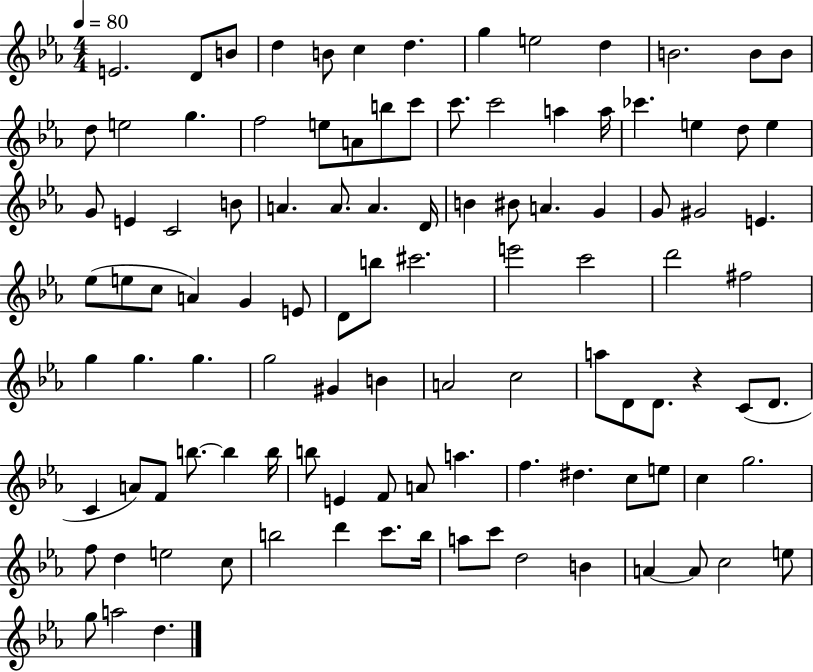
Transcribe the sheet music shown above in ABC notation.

X:1
T:
M:4/4
L:1/8
Q:1/4=80
K:Eb
=E6 D =B | d2 =B c2 d3 | g2 =e4 d2 | =B6 =B =B |
d =e4 g3 | f4 =e =A =b c' | c'3/2 c'4 =a2 =a/2 | _c'3 =e2 d =e2 |
G =E2 C4 =B | =A3 =A3/2 =A3 D/2 | =B2 ^B =A3 G2 | G ^G4 =E3 |
(e =e c =A2) G2 =E | D =b ^c'6 | =e'4 c'4 | d'4 ^f4 |
g2 g3 g3 | g4 ^G2 =B2 | =A4 c4 | =a D D3/2 z2 (C D3/2 |
C2 =A) F =b3/2- =b2 =b/2 | =b =E2 F =A =a3 | f3 ^d3 c =e | c2 g6 |
f d2 =e4 c | =b4 d'2 c'3/2 =b/2 | =a c' d4 =B2 | =A2- =A c4 =e |
g =a4 d3 |]